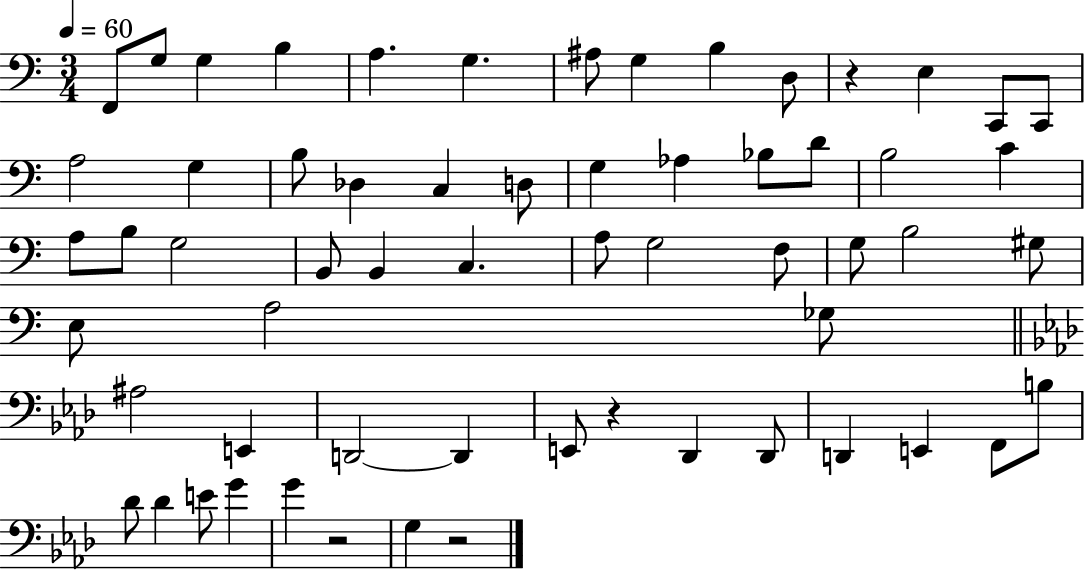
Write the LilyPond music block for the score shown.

{
  \clef bass
  \numericTimeSignature
  \time 3/4
  \key c \major
  \tempo 4 = 60
  f,8 g8 g4 b4 | a4. g4. | ais8 g4 b4 d8 | r4 e4 c,8 c,8 | \break a2 g4 | b8 des4 c4 d8 | g4 aes4 bes8 d'8 | b2 c'4 | \break a8 b8 g2 | b,8 b,4 c4. | a8 g2 f8 | g8 b2 gis8 | \break e8 a2 ges8 | \bar "||" \break \key aes \major ais2 e,4 | d,2~ d,4 | e,8 r4 des,4 des,8 | d,4 e,4 f,8 b8 | \break des'8 des'4 e'8 g'4 | g'4 r2 | g4 r2 | \bar "|."
}